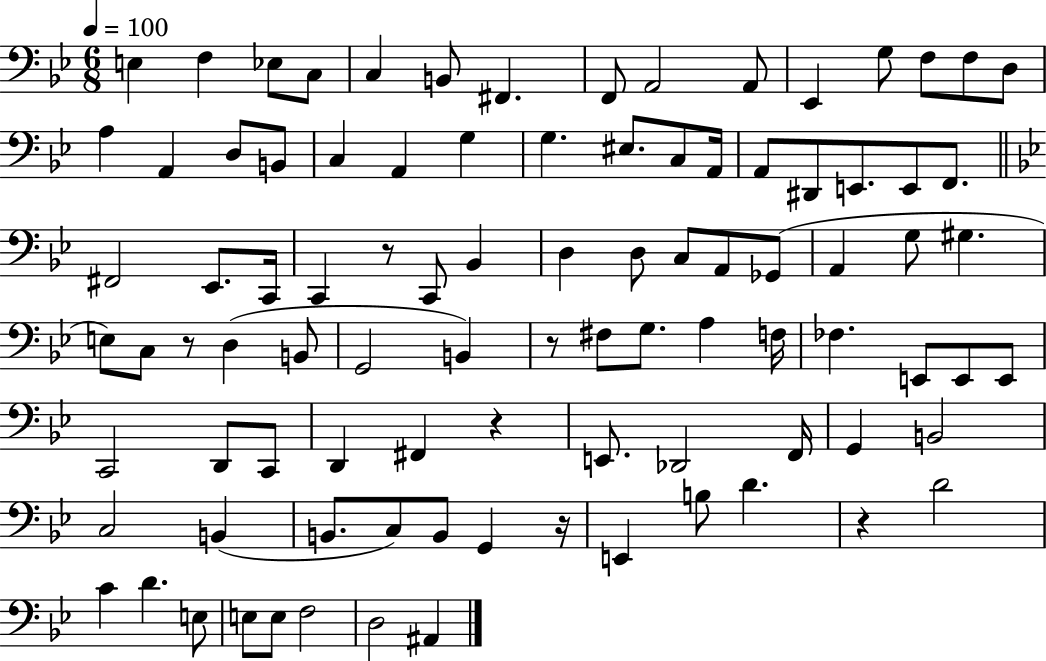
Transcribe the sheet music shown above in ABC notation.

X:1
T:
M:6/8
L:1/8
Q:1/4=100
K:Bb clef=bass
=E,2 F,2 _E, C, | C,2 =B,, ^F,,3 | F,, A,,4 A,, | E,,2 G, F, F, D, |
A,2 A,,2 D, =B,, | C,2 A,,2 G,2 | G,3 ^E,3/2 C, A,,/2 | A,, ^D,, =E,,3/2 =E,, F,,3/2 ||
K:Bb clef=bass
^F,,4 E,,3/2 C,,/2 | C,,2 z C,, B,,2 | D,2 D, C, A,, (_G,, | A,,2 G, ^G,3 |
=E,) C, z (D,2 =B,, | G,,4 =B,,2) | z ^F, G,3/2 A,2 =F,/2 | _F,3 =E,, =E,, =E,, |
C,,4 D,, C,, | D,,2 ^F,,2 z2 | =E,,3/2 _D,,4 F,,/2 | G,,2 =B,,4 |
C,4 (=B,,2 | =B,,3/2 C,) =B,, G,,2 z/2 | =E,,2 =B, D3 | z2 D4 |
C2 D3 =E, | =E, =E, F,4 | D,4 ^A,,2 |]